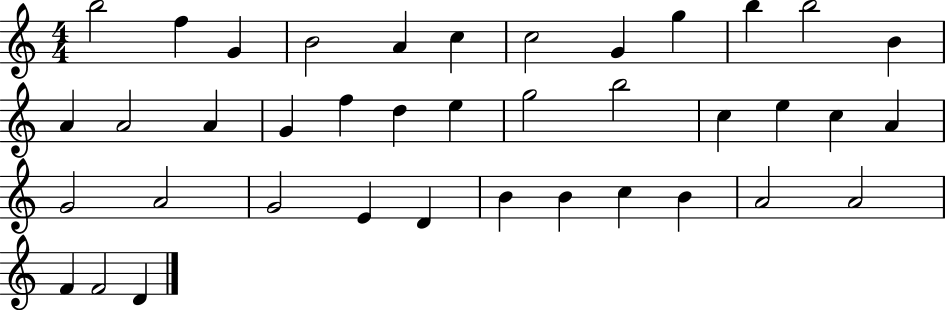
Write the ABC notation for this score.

X:1
T:
M:4/4
L:1/8
K:C
b4 f2 G2 | B4 A2 c2 | c4 G2 g2 | b2 b4 B2 |
A2 A4 A2 | G2 f2 d2 e2 | g4 b4 | c2 e2 c2 A2 |
G4 A4 | G4 E2 D2 | B2 B2 c2 B2 | A4 A4 |
F2 F4 D2 |]